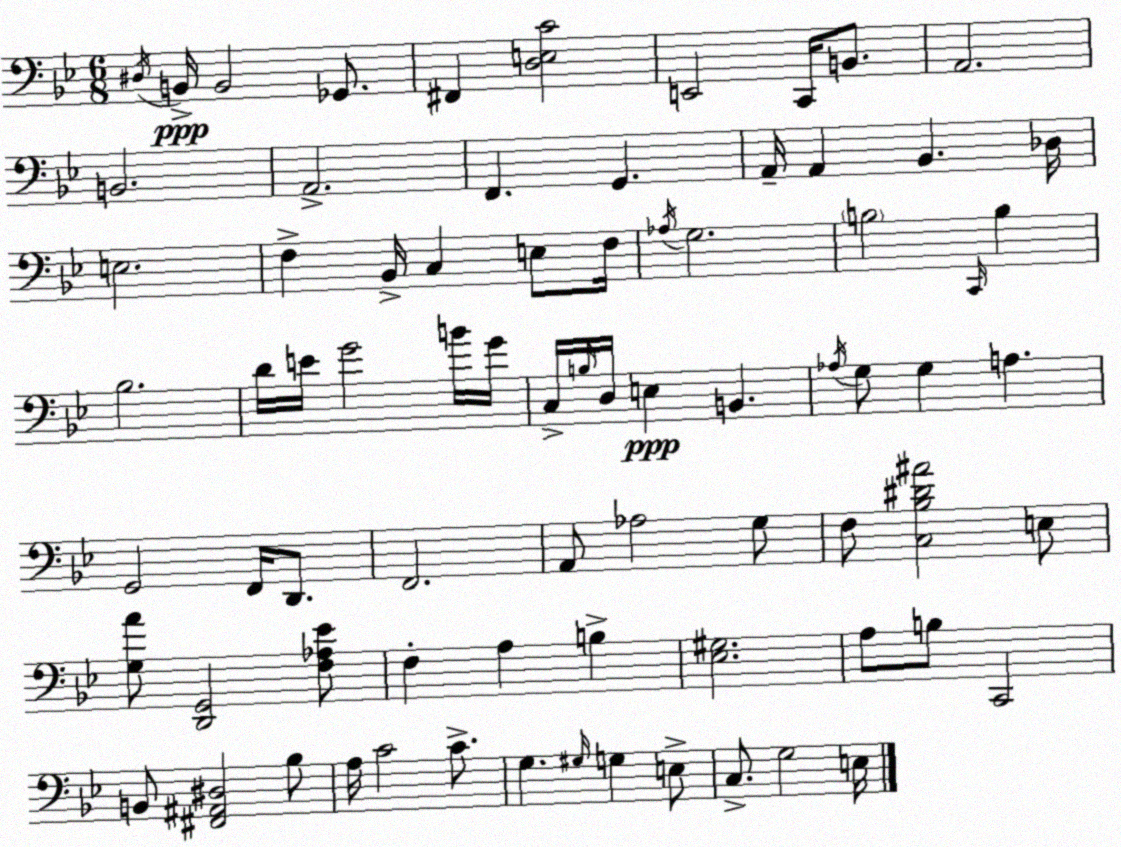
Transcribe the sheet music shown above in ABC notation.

X:1
T:
M:6/8
L:1/8
K:Gm clef=bass
{/^D,/2} !ppp!!accent!=B,,/2 =B,,4 _G,,3/2 | ^F,,2 [D,=E,C]4 | =E,,4 C,,/2 =B,,3/2 | A,,6 |
=B,,6 | !accent!A,,6 | F,,3 G,,3 | !tenuto!A,,/2 A,,2 B,,3 _D,/2 |
=E,6 | !accent!F,2 !accent!B,,/2 C,2 =E, F,/2 | {/_A,/2} G,6 | =B,4 {C,,/2} =B,2 |
B,6 | D/2 =E/2 G4 =B/2 G/2 | !accent!C,/2 {=B,/2} D,/2 !ppp!=E,2 =B,,3 | {/_A,/2} G, G,2 =A,3 |
G,,4 F,,/2 D,,3/2 | F,,6 | A,, _A,4 G, | F, [C,B,^D^A]4 =E, |
[G,A] [D,,G,,]4 [F,_A,E] | .F,2 A,2 !accent!=B,2 | [E,^G,]6 | A, =B, C,,4 |
=B,, [^F,,^A,,^D,]4 _B, | A,/2 C4 !accent!C3/2 | G,3 {^G,/2} =G,2 !accent!=E, | !accent!C,3/2 G,4 =E,/2 |]